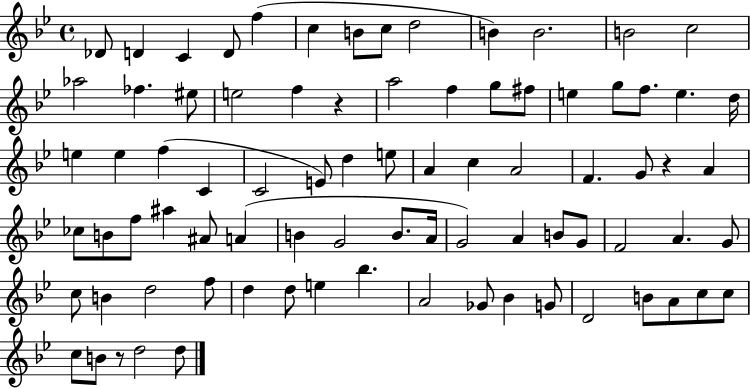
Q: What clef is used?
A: treble